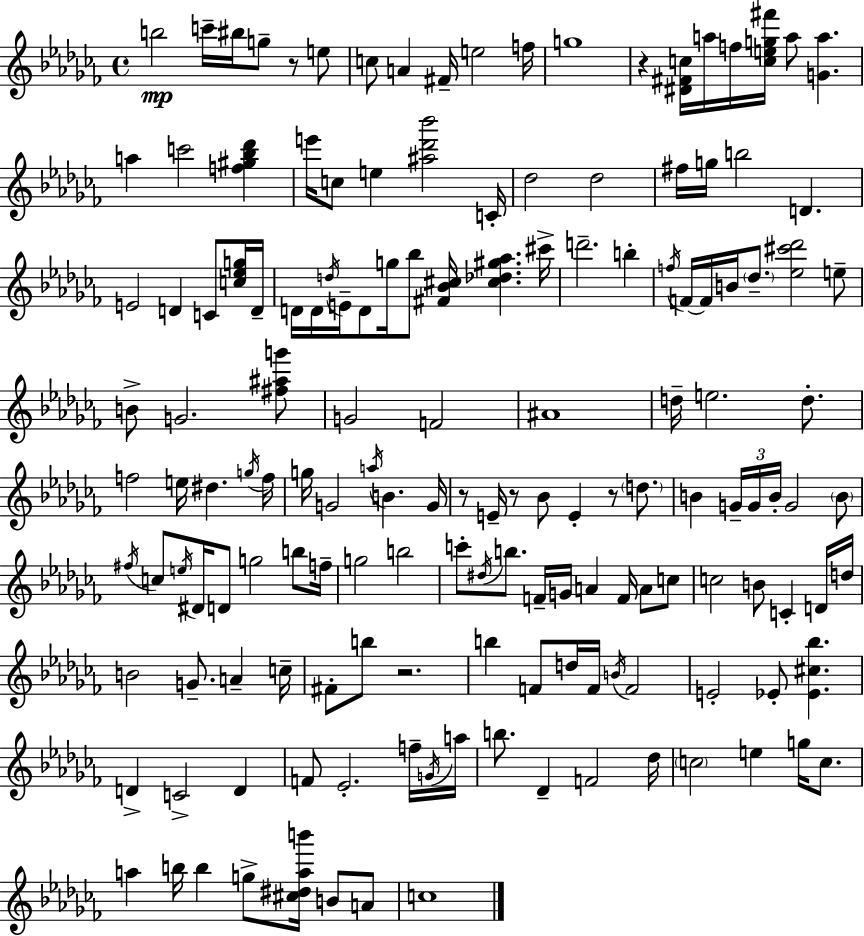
X:1
T:
M:C
L:1/8
K:Abm
!mp!=b4 !tenuto!=c'/2 ^b/2 !tenuto!=g z =e | =c =A2 !tenuto!^F/2 =e4 =f/2 | =g8 | z2 [^D^F=c]/2 =a/2 =f/2 [=c=e=g^f']/2 =a [=G=a]3 |
=a2 =c'4 [=f^gbd']2 | =e'/2 =c =e2 [^ad'b']4 .=C/2 | d4 d4 | ^f/2 =g/2 =b4 =D3 |
=E4 =D2 =C [=c_e=g]/2 !tenuto!=D/2 | =D/2 =D/2 {/=d/2} !tenuto!=E/2 =D =g/2 b [^FB^c]/2 [^c_d^ga]3 !accent!^c'/2 | !tenuto!=d'6 .=b2 | {/=f/2} =F/2- =F/2 =B/2 !tenuto!d3/2 [e^c'd']4 !tenuto!=e |
!accent!=B =G6 [^f^a=g'] | =G4 =F4 | ^A8 | !tenuto!=d/2 =e6 .=d3/2 |
=f4 =e/2 ^d3 {/=g/2} =f/2 | =g/2 =G4 {/=a/2} =B3 =G/2 | z !tenuto!=E/2 z B .=E2 z =d3/2 | =B2 (3!tenuto!=G/2 =G/2 .=B/2 =G4 =B |
{/^f/2} =c {/=e/2} ^D/2 =D =g4 =b !tenuto!=f/2 | =g4 =b4 | .=c' {/^d/2} =b3/2 !tenuto!=F/2 =G/2 =A2 =F/2 =A =c | =c4 =B .=C2 =D/2 =d/2 |
=B4 !tenuto!=G3/2 !tenuto!=A2 !tenuto!=c/2 | .^F =b z6 | =b2 =F =d/2 =F/2 {/=B/2} =F4 | .=E4 ._E [_E^cb]3 |
!accent!=D2 !accent!=C4 =D2 | =F .E6 !tenuto!=f/2 {/=G/2} =a/2 | =b3/2 !tenuto!D2 =F4 d/2 | =c4 =e2 =g/2 =c3/2 |
=a2 =b/2 =b2 !accent!=g [^c^d=a=b']/2 =B =A | =c8 |]